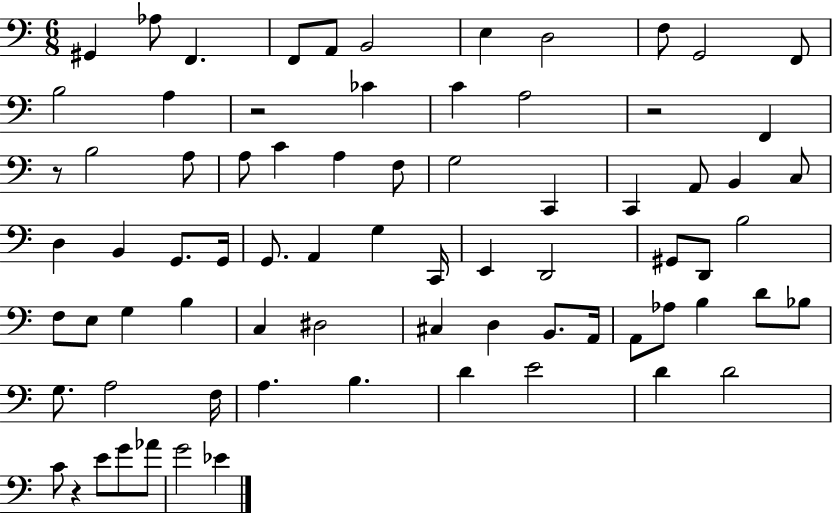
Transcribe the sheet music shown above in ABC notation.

X:1
T:
M:6/8
L:1/8
K:C clef=bass
^G,,2 _A, F,,3 | F,, A,, B,,4 | E,2 D,4 | F, G,,4 F,, |
B,4 A,2 | z4 _C2 | C2 A,4 | z4 F,,2 |
z B,4 A, | A, C2 A,2 F, | G,4 C,,2 | C,,2 A,, B,,2 C, |
D,2 B,,2 G,,3/2 G,,/2 | G,,3/2 A,,2 G,2 C,,/2 | E,,2 D,,4 | ^G,, D,, B,4 |
F, E, G,2 B,2 | C,2 ^D,4 | ^C,2 D,2 B,,3/2 A,,/2 | A,, _A, B,2 D _B, |
G,3/2 A,4 F,/2 | A,3 B,3 | D2 E4 | D2 D4 |
C z2 E G _A | G4 _E2 |]